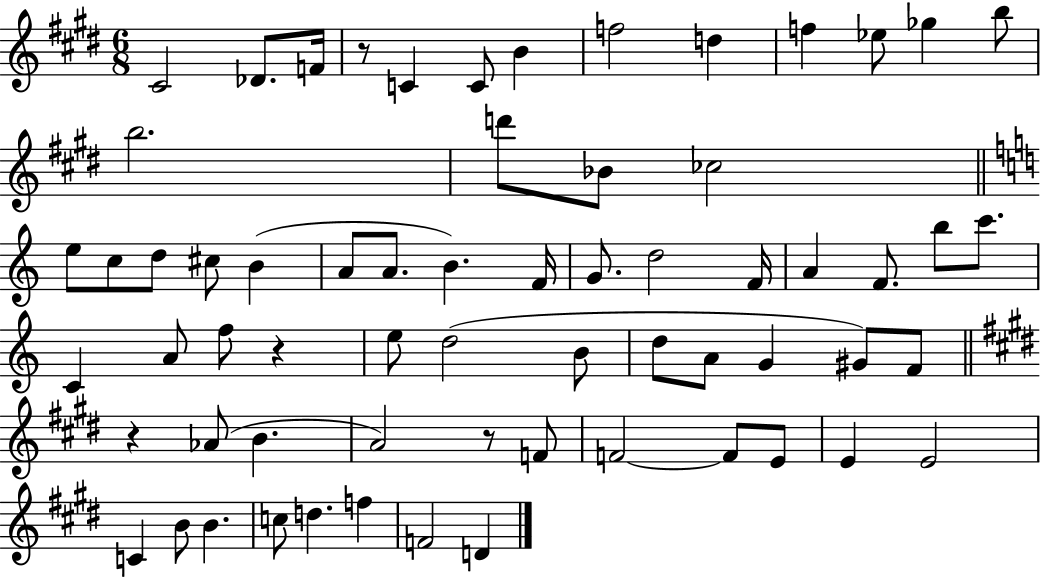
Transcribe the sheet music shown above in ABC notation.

X:1
T:
M:6/8
L:1/8
K:E
C4 _D3/2 =F/2 | z =C2 =C B2 | =f4 =d2 | =f2 _e _g2 b |
b6 | =d' _B _c4 ||
K:Am
e c d ^c (B2 | A A3/2 B3) F/2 | G3/2 d4 F/2 | A2 F3/2 b c'3/2 |
C2 A f z2 | e (d4 B | d A G2 ^G) F ||
K:E
z2 (_A B3 | A4) z =F | =F4- =F E | E2 E4 |
=C2 B B3 | =c =d3 =f2 | =F4 =D2 |]